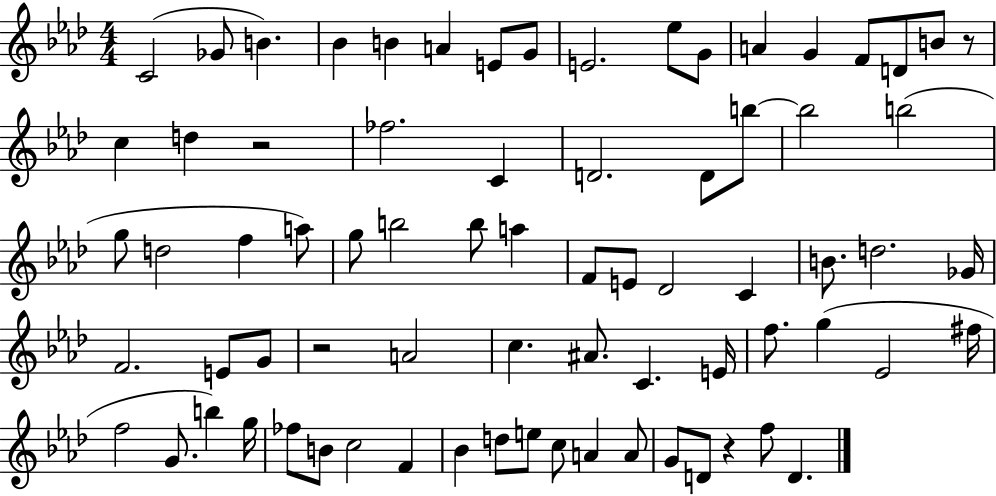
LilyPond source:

{
  \clef treble
  \numericTimeSignature
  \time 4/4
  \key aes \major
  c'2( ges'8 b'4.) | bes'4 b'4 a'4 e'8 g'8 | e'2. ees''8 g'8 | a'4 g'4 f'8 d'8 b'8 r8 | \break c''4 d''4 r2 | fes''2. c'4 | d'2. d'8 b''8~ | b''2 b''2( | \break g''8 d''2 f''4 a''8) | g''8 b''2 b''8 a''4 | f'8 e'8 des'2 c'4 | b'8. d''2. ges'16 | \break f'2. e'8 g'8 | r2 a'2 | c''4. ais'8. c'4. e'16 | f''8. g''4( ees'2 fis''16 | \break f''2 g'8. b''4) g''16 | fes''8 b'8 c''2 f'4 | bes'4 d''8 e''8 c''8 a'4 a'8 | g'8 d'8 r4 f''8 d'4. | \break \bar "|."
}